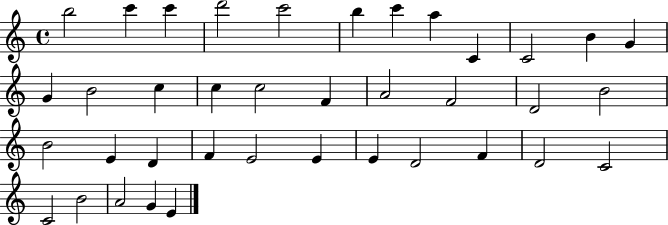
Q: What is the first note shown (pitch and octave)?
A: B5